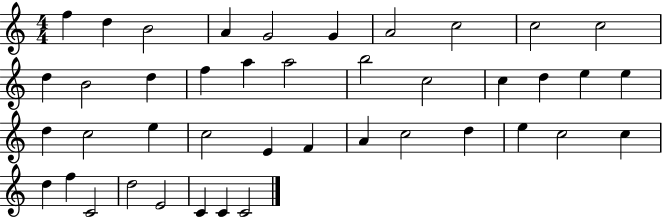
{
  \clef treble
  \numericTimeSignature
  \time 4/4
  \key c \major
  f''4 d''4 b'2 | a'4 g'2 g'4 | a'2 c''2 | c''2 c''2 | \break d''4 b'2 d''4 | f''4 a''4 a''2 | b''2 c''2 | c''4 d''4 e''4 e''4 | \break d''4 c''2 e''4 | c''2 e'4 f'4 | a'4 c''2 d''4 | e''4 c''2 c''4 | \break d''4 f''4 c'2 | d''2 e'2 | c'4 c'4 c'2 | \bar "|."
}